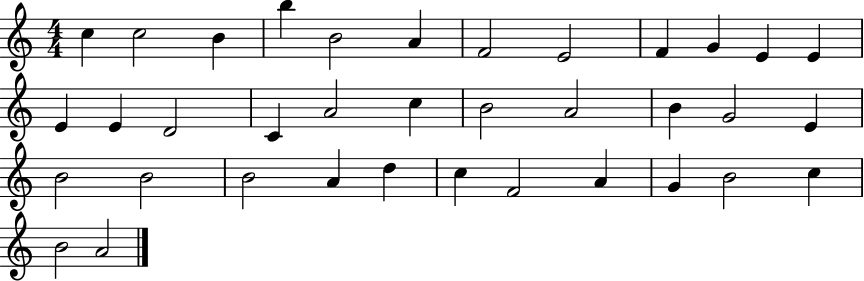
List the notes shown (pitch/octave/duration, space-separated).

C5/q C5/h B4/q B5/q B4/h A4/q F4/h E4/h F4/q G4/q E4/q E4/q E4/q E4/q D4/h C4/q A4/h C5/q B4/h A4/h B4/q G4/h E4/q B4/h B4/h B4/h A4/q D5/q C5/q F4/h A4/q G4/q B4/h C5/q B4/h A4/h